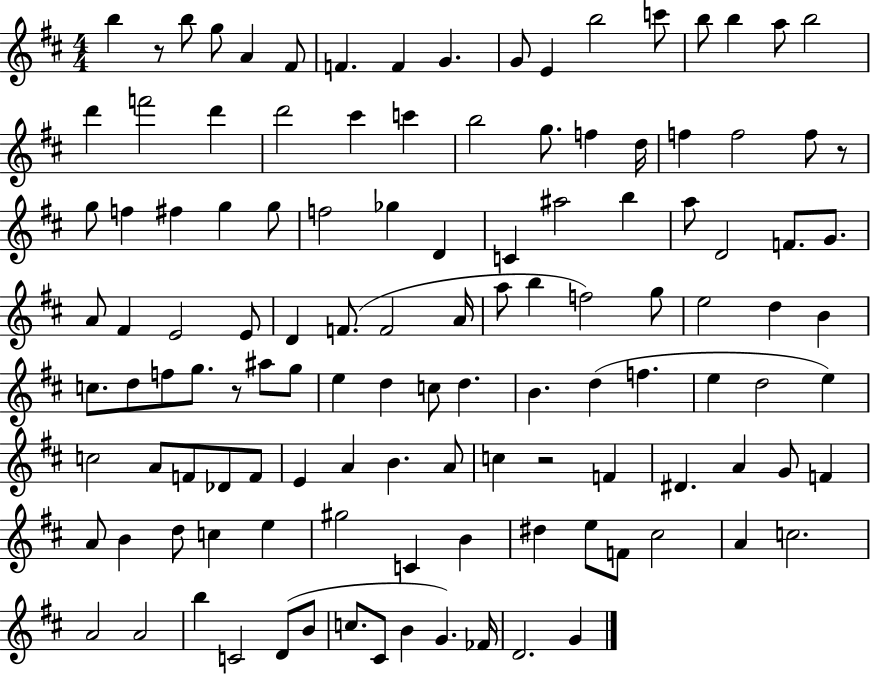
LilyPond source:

{
  \clef treble
  \numericTimeSignature
  \time 4/4
  \key d \major
  b''4 r8 b''8 g''8 a'4 fis'8 | f'4. f'4 g'4. | g'8 e'4 b''2 c'''8 | b''8 b''4 a''8 b''2 | \break d'''4 f'''2 d'''4 | d'''2 cis'''4 c'''4 | b''2 g''8. f''4 d''16 | f''4 f''2 f''8 r8 | \break g''8 f''4 fis''4 g''4 g''8 | f''2 ges''4 d'4 | c'4 ais''2 b''4 | a''8 d'2 f'8. g'8. | \break a'8 fis'4 e'2 e'8 | d'4 f'8.( f'2 a'16 | a''8 b''4 f''2) g''8 | e''2 d''4 b'4 | \break c''8. d''8 f''8 g''8. r8 ais''8 g''8 | e''4 d''4 c''8 d''4. | b'4. d''4( f''4. | e''4 d''2 e''4) | \break c''2 a'8 f'8 des'8 f'8 | e'4 a'4 b'4. a'8 | c''4 r2 f'4 | dis'4. a'4 g'8 f'4 | \break a'8 b'4 d''8 c''4 e''4 | gis''2 c'4 b'4 | dis''4 e''8 f'8 cis''2 | a'4 c''2. | \break a'2 a'2 | b''4 c'2 d'8( b'8 | c''8. cis'8 b'4 g'4.) fes'16 | d'2. g'4 | \break \bar "|."
}